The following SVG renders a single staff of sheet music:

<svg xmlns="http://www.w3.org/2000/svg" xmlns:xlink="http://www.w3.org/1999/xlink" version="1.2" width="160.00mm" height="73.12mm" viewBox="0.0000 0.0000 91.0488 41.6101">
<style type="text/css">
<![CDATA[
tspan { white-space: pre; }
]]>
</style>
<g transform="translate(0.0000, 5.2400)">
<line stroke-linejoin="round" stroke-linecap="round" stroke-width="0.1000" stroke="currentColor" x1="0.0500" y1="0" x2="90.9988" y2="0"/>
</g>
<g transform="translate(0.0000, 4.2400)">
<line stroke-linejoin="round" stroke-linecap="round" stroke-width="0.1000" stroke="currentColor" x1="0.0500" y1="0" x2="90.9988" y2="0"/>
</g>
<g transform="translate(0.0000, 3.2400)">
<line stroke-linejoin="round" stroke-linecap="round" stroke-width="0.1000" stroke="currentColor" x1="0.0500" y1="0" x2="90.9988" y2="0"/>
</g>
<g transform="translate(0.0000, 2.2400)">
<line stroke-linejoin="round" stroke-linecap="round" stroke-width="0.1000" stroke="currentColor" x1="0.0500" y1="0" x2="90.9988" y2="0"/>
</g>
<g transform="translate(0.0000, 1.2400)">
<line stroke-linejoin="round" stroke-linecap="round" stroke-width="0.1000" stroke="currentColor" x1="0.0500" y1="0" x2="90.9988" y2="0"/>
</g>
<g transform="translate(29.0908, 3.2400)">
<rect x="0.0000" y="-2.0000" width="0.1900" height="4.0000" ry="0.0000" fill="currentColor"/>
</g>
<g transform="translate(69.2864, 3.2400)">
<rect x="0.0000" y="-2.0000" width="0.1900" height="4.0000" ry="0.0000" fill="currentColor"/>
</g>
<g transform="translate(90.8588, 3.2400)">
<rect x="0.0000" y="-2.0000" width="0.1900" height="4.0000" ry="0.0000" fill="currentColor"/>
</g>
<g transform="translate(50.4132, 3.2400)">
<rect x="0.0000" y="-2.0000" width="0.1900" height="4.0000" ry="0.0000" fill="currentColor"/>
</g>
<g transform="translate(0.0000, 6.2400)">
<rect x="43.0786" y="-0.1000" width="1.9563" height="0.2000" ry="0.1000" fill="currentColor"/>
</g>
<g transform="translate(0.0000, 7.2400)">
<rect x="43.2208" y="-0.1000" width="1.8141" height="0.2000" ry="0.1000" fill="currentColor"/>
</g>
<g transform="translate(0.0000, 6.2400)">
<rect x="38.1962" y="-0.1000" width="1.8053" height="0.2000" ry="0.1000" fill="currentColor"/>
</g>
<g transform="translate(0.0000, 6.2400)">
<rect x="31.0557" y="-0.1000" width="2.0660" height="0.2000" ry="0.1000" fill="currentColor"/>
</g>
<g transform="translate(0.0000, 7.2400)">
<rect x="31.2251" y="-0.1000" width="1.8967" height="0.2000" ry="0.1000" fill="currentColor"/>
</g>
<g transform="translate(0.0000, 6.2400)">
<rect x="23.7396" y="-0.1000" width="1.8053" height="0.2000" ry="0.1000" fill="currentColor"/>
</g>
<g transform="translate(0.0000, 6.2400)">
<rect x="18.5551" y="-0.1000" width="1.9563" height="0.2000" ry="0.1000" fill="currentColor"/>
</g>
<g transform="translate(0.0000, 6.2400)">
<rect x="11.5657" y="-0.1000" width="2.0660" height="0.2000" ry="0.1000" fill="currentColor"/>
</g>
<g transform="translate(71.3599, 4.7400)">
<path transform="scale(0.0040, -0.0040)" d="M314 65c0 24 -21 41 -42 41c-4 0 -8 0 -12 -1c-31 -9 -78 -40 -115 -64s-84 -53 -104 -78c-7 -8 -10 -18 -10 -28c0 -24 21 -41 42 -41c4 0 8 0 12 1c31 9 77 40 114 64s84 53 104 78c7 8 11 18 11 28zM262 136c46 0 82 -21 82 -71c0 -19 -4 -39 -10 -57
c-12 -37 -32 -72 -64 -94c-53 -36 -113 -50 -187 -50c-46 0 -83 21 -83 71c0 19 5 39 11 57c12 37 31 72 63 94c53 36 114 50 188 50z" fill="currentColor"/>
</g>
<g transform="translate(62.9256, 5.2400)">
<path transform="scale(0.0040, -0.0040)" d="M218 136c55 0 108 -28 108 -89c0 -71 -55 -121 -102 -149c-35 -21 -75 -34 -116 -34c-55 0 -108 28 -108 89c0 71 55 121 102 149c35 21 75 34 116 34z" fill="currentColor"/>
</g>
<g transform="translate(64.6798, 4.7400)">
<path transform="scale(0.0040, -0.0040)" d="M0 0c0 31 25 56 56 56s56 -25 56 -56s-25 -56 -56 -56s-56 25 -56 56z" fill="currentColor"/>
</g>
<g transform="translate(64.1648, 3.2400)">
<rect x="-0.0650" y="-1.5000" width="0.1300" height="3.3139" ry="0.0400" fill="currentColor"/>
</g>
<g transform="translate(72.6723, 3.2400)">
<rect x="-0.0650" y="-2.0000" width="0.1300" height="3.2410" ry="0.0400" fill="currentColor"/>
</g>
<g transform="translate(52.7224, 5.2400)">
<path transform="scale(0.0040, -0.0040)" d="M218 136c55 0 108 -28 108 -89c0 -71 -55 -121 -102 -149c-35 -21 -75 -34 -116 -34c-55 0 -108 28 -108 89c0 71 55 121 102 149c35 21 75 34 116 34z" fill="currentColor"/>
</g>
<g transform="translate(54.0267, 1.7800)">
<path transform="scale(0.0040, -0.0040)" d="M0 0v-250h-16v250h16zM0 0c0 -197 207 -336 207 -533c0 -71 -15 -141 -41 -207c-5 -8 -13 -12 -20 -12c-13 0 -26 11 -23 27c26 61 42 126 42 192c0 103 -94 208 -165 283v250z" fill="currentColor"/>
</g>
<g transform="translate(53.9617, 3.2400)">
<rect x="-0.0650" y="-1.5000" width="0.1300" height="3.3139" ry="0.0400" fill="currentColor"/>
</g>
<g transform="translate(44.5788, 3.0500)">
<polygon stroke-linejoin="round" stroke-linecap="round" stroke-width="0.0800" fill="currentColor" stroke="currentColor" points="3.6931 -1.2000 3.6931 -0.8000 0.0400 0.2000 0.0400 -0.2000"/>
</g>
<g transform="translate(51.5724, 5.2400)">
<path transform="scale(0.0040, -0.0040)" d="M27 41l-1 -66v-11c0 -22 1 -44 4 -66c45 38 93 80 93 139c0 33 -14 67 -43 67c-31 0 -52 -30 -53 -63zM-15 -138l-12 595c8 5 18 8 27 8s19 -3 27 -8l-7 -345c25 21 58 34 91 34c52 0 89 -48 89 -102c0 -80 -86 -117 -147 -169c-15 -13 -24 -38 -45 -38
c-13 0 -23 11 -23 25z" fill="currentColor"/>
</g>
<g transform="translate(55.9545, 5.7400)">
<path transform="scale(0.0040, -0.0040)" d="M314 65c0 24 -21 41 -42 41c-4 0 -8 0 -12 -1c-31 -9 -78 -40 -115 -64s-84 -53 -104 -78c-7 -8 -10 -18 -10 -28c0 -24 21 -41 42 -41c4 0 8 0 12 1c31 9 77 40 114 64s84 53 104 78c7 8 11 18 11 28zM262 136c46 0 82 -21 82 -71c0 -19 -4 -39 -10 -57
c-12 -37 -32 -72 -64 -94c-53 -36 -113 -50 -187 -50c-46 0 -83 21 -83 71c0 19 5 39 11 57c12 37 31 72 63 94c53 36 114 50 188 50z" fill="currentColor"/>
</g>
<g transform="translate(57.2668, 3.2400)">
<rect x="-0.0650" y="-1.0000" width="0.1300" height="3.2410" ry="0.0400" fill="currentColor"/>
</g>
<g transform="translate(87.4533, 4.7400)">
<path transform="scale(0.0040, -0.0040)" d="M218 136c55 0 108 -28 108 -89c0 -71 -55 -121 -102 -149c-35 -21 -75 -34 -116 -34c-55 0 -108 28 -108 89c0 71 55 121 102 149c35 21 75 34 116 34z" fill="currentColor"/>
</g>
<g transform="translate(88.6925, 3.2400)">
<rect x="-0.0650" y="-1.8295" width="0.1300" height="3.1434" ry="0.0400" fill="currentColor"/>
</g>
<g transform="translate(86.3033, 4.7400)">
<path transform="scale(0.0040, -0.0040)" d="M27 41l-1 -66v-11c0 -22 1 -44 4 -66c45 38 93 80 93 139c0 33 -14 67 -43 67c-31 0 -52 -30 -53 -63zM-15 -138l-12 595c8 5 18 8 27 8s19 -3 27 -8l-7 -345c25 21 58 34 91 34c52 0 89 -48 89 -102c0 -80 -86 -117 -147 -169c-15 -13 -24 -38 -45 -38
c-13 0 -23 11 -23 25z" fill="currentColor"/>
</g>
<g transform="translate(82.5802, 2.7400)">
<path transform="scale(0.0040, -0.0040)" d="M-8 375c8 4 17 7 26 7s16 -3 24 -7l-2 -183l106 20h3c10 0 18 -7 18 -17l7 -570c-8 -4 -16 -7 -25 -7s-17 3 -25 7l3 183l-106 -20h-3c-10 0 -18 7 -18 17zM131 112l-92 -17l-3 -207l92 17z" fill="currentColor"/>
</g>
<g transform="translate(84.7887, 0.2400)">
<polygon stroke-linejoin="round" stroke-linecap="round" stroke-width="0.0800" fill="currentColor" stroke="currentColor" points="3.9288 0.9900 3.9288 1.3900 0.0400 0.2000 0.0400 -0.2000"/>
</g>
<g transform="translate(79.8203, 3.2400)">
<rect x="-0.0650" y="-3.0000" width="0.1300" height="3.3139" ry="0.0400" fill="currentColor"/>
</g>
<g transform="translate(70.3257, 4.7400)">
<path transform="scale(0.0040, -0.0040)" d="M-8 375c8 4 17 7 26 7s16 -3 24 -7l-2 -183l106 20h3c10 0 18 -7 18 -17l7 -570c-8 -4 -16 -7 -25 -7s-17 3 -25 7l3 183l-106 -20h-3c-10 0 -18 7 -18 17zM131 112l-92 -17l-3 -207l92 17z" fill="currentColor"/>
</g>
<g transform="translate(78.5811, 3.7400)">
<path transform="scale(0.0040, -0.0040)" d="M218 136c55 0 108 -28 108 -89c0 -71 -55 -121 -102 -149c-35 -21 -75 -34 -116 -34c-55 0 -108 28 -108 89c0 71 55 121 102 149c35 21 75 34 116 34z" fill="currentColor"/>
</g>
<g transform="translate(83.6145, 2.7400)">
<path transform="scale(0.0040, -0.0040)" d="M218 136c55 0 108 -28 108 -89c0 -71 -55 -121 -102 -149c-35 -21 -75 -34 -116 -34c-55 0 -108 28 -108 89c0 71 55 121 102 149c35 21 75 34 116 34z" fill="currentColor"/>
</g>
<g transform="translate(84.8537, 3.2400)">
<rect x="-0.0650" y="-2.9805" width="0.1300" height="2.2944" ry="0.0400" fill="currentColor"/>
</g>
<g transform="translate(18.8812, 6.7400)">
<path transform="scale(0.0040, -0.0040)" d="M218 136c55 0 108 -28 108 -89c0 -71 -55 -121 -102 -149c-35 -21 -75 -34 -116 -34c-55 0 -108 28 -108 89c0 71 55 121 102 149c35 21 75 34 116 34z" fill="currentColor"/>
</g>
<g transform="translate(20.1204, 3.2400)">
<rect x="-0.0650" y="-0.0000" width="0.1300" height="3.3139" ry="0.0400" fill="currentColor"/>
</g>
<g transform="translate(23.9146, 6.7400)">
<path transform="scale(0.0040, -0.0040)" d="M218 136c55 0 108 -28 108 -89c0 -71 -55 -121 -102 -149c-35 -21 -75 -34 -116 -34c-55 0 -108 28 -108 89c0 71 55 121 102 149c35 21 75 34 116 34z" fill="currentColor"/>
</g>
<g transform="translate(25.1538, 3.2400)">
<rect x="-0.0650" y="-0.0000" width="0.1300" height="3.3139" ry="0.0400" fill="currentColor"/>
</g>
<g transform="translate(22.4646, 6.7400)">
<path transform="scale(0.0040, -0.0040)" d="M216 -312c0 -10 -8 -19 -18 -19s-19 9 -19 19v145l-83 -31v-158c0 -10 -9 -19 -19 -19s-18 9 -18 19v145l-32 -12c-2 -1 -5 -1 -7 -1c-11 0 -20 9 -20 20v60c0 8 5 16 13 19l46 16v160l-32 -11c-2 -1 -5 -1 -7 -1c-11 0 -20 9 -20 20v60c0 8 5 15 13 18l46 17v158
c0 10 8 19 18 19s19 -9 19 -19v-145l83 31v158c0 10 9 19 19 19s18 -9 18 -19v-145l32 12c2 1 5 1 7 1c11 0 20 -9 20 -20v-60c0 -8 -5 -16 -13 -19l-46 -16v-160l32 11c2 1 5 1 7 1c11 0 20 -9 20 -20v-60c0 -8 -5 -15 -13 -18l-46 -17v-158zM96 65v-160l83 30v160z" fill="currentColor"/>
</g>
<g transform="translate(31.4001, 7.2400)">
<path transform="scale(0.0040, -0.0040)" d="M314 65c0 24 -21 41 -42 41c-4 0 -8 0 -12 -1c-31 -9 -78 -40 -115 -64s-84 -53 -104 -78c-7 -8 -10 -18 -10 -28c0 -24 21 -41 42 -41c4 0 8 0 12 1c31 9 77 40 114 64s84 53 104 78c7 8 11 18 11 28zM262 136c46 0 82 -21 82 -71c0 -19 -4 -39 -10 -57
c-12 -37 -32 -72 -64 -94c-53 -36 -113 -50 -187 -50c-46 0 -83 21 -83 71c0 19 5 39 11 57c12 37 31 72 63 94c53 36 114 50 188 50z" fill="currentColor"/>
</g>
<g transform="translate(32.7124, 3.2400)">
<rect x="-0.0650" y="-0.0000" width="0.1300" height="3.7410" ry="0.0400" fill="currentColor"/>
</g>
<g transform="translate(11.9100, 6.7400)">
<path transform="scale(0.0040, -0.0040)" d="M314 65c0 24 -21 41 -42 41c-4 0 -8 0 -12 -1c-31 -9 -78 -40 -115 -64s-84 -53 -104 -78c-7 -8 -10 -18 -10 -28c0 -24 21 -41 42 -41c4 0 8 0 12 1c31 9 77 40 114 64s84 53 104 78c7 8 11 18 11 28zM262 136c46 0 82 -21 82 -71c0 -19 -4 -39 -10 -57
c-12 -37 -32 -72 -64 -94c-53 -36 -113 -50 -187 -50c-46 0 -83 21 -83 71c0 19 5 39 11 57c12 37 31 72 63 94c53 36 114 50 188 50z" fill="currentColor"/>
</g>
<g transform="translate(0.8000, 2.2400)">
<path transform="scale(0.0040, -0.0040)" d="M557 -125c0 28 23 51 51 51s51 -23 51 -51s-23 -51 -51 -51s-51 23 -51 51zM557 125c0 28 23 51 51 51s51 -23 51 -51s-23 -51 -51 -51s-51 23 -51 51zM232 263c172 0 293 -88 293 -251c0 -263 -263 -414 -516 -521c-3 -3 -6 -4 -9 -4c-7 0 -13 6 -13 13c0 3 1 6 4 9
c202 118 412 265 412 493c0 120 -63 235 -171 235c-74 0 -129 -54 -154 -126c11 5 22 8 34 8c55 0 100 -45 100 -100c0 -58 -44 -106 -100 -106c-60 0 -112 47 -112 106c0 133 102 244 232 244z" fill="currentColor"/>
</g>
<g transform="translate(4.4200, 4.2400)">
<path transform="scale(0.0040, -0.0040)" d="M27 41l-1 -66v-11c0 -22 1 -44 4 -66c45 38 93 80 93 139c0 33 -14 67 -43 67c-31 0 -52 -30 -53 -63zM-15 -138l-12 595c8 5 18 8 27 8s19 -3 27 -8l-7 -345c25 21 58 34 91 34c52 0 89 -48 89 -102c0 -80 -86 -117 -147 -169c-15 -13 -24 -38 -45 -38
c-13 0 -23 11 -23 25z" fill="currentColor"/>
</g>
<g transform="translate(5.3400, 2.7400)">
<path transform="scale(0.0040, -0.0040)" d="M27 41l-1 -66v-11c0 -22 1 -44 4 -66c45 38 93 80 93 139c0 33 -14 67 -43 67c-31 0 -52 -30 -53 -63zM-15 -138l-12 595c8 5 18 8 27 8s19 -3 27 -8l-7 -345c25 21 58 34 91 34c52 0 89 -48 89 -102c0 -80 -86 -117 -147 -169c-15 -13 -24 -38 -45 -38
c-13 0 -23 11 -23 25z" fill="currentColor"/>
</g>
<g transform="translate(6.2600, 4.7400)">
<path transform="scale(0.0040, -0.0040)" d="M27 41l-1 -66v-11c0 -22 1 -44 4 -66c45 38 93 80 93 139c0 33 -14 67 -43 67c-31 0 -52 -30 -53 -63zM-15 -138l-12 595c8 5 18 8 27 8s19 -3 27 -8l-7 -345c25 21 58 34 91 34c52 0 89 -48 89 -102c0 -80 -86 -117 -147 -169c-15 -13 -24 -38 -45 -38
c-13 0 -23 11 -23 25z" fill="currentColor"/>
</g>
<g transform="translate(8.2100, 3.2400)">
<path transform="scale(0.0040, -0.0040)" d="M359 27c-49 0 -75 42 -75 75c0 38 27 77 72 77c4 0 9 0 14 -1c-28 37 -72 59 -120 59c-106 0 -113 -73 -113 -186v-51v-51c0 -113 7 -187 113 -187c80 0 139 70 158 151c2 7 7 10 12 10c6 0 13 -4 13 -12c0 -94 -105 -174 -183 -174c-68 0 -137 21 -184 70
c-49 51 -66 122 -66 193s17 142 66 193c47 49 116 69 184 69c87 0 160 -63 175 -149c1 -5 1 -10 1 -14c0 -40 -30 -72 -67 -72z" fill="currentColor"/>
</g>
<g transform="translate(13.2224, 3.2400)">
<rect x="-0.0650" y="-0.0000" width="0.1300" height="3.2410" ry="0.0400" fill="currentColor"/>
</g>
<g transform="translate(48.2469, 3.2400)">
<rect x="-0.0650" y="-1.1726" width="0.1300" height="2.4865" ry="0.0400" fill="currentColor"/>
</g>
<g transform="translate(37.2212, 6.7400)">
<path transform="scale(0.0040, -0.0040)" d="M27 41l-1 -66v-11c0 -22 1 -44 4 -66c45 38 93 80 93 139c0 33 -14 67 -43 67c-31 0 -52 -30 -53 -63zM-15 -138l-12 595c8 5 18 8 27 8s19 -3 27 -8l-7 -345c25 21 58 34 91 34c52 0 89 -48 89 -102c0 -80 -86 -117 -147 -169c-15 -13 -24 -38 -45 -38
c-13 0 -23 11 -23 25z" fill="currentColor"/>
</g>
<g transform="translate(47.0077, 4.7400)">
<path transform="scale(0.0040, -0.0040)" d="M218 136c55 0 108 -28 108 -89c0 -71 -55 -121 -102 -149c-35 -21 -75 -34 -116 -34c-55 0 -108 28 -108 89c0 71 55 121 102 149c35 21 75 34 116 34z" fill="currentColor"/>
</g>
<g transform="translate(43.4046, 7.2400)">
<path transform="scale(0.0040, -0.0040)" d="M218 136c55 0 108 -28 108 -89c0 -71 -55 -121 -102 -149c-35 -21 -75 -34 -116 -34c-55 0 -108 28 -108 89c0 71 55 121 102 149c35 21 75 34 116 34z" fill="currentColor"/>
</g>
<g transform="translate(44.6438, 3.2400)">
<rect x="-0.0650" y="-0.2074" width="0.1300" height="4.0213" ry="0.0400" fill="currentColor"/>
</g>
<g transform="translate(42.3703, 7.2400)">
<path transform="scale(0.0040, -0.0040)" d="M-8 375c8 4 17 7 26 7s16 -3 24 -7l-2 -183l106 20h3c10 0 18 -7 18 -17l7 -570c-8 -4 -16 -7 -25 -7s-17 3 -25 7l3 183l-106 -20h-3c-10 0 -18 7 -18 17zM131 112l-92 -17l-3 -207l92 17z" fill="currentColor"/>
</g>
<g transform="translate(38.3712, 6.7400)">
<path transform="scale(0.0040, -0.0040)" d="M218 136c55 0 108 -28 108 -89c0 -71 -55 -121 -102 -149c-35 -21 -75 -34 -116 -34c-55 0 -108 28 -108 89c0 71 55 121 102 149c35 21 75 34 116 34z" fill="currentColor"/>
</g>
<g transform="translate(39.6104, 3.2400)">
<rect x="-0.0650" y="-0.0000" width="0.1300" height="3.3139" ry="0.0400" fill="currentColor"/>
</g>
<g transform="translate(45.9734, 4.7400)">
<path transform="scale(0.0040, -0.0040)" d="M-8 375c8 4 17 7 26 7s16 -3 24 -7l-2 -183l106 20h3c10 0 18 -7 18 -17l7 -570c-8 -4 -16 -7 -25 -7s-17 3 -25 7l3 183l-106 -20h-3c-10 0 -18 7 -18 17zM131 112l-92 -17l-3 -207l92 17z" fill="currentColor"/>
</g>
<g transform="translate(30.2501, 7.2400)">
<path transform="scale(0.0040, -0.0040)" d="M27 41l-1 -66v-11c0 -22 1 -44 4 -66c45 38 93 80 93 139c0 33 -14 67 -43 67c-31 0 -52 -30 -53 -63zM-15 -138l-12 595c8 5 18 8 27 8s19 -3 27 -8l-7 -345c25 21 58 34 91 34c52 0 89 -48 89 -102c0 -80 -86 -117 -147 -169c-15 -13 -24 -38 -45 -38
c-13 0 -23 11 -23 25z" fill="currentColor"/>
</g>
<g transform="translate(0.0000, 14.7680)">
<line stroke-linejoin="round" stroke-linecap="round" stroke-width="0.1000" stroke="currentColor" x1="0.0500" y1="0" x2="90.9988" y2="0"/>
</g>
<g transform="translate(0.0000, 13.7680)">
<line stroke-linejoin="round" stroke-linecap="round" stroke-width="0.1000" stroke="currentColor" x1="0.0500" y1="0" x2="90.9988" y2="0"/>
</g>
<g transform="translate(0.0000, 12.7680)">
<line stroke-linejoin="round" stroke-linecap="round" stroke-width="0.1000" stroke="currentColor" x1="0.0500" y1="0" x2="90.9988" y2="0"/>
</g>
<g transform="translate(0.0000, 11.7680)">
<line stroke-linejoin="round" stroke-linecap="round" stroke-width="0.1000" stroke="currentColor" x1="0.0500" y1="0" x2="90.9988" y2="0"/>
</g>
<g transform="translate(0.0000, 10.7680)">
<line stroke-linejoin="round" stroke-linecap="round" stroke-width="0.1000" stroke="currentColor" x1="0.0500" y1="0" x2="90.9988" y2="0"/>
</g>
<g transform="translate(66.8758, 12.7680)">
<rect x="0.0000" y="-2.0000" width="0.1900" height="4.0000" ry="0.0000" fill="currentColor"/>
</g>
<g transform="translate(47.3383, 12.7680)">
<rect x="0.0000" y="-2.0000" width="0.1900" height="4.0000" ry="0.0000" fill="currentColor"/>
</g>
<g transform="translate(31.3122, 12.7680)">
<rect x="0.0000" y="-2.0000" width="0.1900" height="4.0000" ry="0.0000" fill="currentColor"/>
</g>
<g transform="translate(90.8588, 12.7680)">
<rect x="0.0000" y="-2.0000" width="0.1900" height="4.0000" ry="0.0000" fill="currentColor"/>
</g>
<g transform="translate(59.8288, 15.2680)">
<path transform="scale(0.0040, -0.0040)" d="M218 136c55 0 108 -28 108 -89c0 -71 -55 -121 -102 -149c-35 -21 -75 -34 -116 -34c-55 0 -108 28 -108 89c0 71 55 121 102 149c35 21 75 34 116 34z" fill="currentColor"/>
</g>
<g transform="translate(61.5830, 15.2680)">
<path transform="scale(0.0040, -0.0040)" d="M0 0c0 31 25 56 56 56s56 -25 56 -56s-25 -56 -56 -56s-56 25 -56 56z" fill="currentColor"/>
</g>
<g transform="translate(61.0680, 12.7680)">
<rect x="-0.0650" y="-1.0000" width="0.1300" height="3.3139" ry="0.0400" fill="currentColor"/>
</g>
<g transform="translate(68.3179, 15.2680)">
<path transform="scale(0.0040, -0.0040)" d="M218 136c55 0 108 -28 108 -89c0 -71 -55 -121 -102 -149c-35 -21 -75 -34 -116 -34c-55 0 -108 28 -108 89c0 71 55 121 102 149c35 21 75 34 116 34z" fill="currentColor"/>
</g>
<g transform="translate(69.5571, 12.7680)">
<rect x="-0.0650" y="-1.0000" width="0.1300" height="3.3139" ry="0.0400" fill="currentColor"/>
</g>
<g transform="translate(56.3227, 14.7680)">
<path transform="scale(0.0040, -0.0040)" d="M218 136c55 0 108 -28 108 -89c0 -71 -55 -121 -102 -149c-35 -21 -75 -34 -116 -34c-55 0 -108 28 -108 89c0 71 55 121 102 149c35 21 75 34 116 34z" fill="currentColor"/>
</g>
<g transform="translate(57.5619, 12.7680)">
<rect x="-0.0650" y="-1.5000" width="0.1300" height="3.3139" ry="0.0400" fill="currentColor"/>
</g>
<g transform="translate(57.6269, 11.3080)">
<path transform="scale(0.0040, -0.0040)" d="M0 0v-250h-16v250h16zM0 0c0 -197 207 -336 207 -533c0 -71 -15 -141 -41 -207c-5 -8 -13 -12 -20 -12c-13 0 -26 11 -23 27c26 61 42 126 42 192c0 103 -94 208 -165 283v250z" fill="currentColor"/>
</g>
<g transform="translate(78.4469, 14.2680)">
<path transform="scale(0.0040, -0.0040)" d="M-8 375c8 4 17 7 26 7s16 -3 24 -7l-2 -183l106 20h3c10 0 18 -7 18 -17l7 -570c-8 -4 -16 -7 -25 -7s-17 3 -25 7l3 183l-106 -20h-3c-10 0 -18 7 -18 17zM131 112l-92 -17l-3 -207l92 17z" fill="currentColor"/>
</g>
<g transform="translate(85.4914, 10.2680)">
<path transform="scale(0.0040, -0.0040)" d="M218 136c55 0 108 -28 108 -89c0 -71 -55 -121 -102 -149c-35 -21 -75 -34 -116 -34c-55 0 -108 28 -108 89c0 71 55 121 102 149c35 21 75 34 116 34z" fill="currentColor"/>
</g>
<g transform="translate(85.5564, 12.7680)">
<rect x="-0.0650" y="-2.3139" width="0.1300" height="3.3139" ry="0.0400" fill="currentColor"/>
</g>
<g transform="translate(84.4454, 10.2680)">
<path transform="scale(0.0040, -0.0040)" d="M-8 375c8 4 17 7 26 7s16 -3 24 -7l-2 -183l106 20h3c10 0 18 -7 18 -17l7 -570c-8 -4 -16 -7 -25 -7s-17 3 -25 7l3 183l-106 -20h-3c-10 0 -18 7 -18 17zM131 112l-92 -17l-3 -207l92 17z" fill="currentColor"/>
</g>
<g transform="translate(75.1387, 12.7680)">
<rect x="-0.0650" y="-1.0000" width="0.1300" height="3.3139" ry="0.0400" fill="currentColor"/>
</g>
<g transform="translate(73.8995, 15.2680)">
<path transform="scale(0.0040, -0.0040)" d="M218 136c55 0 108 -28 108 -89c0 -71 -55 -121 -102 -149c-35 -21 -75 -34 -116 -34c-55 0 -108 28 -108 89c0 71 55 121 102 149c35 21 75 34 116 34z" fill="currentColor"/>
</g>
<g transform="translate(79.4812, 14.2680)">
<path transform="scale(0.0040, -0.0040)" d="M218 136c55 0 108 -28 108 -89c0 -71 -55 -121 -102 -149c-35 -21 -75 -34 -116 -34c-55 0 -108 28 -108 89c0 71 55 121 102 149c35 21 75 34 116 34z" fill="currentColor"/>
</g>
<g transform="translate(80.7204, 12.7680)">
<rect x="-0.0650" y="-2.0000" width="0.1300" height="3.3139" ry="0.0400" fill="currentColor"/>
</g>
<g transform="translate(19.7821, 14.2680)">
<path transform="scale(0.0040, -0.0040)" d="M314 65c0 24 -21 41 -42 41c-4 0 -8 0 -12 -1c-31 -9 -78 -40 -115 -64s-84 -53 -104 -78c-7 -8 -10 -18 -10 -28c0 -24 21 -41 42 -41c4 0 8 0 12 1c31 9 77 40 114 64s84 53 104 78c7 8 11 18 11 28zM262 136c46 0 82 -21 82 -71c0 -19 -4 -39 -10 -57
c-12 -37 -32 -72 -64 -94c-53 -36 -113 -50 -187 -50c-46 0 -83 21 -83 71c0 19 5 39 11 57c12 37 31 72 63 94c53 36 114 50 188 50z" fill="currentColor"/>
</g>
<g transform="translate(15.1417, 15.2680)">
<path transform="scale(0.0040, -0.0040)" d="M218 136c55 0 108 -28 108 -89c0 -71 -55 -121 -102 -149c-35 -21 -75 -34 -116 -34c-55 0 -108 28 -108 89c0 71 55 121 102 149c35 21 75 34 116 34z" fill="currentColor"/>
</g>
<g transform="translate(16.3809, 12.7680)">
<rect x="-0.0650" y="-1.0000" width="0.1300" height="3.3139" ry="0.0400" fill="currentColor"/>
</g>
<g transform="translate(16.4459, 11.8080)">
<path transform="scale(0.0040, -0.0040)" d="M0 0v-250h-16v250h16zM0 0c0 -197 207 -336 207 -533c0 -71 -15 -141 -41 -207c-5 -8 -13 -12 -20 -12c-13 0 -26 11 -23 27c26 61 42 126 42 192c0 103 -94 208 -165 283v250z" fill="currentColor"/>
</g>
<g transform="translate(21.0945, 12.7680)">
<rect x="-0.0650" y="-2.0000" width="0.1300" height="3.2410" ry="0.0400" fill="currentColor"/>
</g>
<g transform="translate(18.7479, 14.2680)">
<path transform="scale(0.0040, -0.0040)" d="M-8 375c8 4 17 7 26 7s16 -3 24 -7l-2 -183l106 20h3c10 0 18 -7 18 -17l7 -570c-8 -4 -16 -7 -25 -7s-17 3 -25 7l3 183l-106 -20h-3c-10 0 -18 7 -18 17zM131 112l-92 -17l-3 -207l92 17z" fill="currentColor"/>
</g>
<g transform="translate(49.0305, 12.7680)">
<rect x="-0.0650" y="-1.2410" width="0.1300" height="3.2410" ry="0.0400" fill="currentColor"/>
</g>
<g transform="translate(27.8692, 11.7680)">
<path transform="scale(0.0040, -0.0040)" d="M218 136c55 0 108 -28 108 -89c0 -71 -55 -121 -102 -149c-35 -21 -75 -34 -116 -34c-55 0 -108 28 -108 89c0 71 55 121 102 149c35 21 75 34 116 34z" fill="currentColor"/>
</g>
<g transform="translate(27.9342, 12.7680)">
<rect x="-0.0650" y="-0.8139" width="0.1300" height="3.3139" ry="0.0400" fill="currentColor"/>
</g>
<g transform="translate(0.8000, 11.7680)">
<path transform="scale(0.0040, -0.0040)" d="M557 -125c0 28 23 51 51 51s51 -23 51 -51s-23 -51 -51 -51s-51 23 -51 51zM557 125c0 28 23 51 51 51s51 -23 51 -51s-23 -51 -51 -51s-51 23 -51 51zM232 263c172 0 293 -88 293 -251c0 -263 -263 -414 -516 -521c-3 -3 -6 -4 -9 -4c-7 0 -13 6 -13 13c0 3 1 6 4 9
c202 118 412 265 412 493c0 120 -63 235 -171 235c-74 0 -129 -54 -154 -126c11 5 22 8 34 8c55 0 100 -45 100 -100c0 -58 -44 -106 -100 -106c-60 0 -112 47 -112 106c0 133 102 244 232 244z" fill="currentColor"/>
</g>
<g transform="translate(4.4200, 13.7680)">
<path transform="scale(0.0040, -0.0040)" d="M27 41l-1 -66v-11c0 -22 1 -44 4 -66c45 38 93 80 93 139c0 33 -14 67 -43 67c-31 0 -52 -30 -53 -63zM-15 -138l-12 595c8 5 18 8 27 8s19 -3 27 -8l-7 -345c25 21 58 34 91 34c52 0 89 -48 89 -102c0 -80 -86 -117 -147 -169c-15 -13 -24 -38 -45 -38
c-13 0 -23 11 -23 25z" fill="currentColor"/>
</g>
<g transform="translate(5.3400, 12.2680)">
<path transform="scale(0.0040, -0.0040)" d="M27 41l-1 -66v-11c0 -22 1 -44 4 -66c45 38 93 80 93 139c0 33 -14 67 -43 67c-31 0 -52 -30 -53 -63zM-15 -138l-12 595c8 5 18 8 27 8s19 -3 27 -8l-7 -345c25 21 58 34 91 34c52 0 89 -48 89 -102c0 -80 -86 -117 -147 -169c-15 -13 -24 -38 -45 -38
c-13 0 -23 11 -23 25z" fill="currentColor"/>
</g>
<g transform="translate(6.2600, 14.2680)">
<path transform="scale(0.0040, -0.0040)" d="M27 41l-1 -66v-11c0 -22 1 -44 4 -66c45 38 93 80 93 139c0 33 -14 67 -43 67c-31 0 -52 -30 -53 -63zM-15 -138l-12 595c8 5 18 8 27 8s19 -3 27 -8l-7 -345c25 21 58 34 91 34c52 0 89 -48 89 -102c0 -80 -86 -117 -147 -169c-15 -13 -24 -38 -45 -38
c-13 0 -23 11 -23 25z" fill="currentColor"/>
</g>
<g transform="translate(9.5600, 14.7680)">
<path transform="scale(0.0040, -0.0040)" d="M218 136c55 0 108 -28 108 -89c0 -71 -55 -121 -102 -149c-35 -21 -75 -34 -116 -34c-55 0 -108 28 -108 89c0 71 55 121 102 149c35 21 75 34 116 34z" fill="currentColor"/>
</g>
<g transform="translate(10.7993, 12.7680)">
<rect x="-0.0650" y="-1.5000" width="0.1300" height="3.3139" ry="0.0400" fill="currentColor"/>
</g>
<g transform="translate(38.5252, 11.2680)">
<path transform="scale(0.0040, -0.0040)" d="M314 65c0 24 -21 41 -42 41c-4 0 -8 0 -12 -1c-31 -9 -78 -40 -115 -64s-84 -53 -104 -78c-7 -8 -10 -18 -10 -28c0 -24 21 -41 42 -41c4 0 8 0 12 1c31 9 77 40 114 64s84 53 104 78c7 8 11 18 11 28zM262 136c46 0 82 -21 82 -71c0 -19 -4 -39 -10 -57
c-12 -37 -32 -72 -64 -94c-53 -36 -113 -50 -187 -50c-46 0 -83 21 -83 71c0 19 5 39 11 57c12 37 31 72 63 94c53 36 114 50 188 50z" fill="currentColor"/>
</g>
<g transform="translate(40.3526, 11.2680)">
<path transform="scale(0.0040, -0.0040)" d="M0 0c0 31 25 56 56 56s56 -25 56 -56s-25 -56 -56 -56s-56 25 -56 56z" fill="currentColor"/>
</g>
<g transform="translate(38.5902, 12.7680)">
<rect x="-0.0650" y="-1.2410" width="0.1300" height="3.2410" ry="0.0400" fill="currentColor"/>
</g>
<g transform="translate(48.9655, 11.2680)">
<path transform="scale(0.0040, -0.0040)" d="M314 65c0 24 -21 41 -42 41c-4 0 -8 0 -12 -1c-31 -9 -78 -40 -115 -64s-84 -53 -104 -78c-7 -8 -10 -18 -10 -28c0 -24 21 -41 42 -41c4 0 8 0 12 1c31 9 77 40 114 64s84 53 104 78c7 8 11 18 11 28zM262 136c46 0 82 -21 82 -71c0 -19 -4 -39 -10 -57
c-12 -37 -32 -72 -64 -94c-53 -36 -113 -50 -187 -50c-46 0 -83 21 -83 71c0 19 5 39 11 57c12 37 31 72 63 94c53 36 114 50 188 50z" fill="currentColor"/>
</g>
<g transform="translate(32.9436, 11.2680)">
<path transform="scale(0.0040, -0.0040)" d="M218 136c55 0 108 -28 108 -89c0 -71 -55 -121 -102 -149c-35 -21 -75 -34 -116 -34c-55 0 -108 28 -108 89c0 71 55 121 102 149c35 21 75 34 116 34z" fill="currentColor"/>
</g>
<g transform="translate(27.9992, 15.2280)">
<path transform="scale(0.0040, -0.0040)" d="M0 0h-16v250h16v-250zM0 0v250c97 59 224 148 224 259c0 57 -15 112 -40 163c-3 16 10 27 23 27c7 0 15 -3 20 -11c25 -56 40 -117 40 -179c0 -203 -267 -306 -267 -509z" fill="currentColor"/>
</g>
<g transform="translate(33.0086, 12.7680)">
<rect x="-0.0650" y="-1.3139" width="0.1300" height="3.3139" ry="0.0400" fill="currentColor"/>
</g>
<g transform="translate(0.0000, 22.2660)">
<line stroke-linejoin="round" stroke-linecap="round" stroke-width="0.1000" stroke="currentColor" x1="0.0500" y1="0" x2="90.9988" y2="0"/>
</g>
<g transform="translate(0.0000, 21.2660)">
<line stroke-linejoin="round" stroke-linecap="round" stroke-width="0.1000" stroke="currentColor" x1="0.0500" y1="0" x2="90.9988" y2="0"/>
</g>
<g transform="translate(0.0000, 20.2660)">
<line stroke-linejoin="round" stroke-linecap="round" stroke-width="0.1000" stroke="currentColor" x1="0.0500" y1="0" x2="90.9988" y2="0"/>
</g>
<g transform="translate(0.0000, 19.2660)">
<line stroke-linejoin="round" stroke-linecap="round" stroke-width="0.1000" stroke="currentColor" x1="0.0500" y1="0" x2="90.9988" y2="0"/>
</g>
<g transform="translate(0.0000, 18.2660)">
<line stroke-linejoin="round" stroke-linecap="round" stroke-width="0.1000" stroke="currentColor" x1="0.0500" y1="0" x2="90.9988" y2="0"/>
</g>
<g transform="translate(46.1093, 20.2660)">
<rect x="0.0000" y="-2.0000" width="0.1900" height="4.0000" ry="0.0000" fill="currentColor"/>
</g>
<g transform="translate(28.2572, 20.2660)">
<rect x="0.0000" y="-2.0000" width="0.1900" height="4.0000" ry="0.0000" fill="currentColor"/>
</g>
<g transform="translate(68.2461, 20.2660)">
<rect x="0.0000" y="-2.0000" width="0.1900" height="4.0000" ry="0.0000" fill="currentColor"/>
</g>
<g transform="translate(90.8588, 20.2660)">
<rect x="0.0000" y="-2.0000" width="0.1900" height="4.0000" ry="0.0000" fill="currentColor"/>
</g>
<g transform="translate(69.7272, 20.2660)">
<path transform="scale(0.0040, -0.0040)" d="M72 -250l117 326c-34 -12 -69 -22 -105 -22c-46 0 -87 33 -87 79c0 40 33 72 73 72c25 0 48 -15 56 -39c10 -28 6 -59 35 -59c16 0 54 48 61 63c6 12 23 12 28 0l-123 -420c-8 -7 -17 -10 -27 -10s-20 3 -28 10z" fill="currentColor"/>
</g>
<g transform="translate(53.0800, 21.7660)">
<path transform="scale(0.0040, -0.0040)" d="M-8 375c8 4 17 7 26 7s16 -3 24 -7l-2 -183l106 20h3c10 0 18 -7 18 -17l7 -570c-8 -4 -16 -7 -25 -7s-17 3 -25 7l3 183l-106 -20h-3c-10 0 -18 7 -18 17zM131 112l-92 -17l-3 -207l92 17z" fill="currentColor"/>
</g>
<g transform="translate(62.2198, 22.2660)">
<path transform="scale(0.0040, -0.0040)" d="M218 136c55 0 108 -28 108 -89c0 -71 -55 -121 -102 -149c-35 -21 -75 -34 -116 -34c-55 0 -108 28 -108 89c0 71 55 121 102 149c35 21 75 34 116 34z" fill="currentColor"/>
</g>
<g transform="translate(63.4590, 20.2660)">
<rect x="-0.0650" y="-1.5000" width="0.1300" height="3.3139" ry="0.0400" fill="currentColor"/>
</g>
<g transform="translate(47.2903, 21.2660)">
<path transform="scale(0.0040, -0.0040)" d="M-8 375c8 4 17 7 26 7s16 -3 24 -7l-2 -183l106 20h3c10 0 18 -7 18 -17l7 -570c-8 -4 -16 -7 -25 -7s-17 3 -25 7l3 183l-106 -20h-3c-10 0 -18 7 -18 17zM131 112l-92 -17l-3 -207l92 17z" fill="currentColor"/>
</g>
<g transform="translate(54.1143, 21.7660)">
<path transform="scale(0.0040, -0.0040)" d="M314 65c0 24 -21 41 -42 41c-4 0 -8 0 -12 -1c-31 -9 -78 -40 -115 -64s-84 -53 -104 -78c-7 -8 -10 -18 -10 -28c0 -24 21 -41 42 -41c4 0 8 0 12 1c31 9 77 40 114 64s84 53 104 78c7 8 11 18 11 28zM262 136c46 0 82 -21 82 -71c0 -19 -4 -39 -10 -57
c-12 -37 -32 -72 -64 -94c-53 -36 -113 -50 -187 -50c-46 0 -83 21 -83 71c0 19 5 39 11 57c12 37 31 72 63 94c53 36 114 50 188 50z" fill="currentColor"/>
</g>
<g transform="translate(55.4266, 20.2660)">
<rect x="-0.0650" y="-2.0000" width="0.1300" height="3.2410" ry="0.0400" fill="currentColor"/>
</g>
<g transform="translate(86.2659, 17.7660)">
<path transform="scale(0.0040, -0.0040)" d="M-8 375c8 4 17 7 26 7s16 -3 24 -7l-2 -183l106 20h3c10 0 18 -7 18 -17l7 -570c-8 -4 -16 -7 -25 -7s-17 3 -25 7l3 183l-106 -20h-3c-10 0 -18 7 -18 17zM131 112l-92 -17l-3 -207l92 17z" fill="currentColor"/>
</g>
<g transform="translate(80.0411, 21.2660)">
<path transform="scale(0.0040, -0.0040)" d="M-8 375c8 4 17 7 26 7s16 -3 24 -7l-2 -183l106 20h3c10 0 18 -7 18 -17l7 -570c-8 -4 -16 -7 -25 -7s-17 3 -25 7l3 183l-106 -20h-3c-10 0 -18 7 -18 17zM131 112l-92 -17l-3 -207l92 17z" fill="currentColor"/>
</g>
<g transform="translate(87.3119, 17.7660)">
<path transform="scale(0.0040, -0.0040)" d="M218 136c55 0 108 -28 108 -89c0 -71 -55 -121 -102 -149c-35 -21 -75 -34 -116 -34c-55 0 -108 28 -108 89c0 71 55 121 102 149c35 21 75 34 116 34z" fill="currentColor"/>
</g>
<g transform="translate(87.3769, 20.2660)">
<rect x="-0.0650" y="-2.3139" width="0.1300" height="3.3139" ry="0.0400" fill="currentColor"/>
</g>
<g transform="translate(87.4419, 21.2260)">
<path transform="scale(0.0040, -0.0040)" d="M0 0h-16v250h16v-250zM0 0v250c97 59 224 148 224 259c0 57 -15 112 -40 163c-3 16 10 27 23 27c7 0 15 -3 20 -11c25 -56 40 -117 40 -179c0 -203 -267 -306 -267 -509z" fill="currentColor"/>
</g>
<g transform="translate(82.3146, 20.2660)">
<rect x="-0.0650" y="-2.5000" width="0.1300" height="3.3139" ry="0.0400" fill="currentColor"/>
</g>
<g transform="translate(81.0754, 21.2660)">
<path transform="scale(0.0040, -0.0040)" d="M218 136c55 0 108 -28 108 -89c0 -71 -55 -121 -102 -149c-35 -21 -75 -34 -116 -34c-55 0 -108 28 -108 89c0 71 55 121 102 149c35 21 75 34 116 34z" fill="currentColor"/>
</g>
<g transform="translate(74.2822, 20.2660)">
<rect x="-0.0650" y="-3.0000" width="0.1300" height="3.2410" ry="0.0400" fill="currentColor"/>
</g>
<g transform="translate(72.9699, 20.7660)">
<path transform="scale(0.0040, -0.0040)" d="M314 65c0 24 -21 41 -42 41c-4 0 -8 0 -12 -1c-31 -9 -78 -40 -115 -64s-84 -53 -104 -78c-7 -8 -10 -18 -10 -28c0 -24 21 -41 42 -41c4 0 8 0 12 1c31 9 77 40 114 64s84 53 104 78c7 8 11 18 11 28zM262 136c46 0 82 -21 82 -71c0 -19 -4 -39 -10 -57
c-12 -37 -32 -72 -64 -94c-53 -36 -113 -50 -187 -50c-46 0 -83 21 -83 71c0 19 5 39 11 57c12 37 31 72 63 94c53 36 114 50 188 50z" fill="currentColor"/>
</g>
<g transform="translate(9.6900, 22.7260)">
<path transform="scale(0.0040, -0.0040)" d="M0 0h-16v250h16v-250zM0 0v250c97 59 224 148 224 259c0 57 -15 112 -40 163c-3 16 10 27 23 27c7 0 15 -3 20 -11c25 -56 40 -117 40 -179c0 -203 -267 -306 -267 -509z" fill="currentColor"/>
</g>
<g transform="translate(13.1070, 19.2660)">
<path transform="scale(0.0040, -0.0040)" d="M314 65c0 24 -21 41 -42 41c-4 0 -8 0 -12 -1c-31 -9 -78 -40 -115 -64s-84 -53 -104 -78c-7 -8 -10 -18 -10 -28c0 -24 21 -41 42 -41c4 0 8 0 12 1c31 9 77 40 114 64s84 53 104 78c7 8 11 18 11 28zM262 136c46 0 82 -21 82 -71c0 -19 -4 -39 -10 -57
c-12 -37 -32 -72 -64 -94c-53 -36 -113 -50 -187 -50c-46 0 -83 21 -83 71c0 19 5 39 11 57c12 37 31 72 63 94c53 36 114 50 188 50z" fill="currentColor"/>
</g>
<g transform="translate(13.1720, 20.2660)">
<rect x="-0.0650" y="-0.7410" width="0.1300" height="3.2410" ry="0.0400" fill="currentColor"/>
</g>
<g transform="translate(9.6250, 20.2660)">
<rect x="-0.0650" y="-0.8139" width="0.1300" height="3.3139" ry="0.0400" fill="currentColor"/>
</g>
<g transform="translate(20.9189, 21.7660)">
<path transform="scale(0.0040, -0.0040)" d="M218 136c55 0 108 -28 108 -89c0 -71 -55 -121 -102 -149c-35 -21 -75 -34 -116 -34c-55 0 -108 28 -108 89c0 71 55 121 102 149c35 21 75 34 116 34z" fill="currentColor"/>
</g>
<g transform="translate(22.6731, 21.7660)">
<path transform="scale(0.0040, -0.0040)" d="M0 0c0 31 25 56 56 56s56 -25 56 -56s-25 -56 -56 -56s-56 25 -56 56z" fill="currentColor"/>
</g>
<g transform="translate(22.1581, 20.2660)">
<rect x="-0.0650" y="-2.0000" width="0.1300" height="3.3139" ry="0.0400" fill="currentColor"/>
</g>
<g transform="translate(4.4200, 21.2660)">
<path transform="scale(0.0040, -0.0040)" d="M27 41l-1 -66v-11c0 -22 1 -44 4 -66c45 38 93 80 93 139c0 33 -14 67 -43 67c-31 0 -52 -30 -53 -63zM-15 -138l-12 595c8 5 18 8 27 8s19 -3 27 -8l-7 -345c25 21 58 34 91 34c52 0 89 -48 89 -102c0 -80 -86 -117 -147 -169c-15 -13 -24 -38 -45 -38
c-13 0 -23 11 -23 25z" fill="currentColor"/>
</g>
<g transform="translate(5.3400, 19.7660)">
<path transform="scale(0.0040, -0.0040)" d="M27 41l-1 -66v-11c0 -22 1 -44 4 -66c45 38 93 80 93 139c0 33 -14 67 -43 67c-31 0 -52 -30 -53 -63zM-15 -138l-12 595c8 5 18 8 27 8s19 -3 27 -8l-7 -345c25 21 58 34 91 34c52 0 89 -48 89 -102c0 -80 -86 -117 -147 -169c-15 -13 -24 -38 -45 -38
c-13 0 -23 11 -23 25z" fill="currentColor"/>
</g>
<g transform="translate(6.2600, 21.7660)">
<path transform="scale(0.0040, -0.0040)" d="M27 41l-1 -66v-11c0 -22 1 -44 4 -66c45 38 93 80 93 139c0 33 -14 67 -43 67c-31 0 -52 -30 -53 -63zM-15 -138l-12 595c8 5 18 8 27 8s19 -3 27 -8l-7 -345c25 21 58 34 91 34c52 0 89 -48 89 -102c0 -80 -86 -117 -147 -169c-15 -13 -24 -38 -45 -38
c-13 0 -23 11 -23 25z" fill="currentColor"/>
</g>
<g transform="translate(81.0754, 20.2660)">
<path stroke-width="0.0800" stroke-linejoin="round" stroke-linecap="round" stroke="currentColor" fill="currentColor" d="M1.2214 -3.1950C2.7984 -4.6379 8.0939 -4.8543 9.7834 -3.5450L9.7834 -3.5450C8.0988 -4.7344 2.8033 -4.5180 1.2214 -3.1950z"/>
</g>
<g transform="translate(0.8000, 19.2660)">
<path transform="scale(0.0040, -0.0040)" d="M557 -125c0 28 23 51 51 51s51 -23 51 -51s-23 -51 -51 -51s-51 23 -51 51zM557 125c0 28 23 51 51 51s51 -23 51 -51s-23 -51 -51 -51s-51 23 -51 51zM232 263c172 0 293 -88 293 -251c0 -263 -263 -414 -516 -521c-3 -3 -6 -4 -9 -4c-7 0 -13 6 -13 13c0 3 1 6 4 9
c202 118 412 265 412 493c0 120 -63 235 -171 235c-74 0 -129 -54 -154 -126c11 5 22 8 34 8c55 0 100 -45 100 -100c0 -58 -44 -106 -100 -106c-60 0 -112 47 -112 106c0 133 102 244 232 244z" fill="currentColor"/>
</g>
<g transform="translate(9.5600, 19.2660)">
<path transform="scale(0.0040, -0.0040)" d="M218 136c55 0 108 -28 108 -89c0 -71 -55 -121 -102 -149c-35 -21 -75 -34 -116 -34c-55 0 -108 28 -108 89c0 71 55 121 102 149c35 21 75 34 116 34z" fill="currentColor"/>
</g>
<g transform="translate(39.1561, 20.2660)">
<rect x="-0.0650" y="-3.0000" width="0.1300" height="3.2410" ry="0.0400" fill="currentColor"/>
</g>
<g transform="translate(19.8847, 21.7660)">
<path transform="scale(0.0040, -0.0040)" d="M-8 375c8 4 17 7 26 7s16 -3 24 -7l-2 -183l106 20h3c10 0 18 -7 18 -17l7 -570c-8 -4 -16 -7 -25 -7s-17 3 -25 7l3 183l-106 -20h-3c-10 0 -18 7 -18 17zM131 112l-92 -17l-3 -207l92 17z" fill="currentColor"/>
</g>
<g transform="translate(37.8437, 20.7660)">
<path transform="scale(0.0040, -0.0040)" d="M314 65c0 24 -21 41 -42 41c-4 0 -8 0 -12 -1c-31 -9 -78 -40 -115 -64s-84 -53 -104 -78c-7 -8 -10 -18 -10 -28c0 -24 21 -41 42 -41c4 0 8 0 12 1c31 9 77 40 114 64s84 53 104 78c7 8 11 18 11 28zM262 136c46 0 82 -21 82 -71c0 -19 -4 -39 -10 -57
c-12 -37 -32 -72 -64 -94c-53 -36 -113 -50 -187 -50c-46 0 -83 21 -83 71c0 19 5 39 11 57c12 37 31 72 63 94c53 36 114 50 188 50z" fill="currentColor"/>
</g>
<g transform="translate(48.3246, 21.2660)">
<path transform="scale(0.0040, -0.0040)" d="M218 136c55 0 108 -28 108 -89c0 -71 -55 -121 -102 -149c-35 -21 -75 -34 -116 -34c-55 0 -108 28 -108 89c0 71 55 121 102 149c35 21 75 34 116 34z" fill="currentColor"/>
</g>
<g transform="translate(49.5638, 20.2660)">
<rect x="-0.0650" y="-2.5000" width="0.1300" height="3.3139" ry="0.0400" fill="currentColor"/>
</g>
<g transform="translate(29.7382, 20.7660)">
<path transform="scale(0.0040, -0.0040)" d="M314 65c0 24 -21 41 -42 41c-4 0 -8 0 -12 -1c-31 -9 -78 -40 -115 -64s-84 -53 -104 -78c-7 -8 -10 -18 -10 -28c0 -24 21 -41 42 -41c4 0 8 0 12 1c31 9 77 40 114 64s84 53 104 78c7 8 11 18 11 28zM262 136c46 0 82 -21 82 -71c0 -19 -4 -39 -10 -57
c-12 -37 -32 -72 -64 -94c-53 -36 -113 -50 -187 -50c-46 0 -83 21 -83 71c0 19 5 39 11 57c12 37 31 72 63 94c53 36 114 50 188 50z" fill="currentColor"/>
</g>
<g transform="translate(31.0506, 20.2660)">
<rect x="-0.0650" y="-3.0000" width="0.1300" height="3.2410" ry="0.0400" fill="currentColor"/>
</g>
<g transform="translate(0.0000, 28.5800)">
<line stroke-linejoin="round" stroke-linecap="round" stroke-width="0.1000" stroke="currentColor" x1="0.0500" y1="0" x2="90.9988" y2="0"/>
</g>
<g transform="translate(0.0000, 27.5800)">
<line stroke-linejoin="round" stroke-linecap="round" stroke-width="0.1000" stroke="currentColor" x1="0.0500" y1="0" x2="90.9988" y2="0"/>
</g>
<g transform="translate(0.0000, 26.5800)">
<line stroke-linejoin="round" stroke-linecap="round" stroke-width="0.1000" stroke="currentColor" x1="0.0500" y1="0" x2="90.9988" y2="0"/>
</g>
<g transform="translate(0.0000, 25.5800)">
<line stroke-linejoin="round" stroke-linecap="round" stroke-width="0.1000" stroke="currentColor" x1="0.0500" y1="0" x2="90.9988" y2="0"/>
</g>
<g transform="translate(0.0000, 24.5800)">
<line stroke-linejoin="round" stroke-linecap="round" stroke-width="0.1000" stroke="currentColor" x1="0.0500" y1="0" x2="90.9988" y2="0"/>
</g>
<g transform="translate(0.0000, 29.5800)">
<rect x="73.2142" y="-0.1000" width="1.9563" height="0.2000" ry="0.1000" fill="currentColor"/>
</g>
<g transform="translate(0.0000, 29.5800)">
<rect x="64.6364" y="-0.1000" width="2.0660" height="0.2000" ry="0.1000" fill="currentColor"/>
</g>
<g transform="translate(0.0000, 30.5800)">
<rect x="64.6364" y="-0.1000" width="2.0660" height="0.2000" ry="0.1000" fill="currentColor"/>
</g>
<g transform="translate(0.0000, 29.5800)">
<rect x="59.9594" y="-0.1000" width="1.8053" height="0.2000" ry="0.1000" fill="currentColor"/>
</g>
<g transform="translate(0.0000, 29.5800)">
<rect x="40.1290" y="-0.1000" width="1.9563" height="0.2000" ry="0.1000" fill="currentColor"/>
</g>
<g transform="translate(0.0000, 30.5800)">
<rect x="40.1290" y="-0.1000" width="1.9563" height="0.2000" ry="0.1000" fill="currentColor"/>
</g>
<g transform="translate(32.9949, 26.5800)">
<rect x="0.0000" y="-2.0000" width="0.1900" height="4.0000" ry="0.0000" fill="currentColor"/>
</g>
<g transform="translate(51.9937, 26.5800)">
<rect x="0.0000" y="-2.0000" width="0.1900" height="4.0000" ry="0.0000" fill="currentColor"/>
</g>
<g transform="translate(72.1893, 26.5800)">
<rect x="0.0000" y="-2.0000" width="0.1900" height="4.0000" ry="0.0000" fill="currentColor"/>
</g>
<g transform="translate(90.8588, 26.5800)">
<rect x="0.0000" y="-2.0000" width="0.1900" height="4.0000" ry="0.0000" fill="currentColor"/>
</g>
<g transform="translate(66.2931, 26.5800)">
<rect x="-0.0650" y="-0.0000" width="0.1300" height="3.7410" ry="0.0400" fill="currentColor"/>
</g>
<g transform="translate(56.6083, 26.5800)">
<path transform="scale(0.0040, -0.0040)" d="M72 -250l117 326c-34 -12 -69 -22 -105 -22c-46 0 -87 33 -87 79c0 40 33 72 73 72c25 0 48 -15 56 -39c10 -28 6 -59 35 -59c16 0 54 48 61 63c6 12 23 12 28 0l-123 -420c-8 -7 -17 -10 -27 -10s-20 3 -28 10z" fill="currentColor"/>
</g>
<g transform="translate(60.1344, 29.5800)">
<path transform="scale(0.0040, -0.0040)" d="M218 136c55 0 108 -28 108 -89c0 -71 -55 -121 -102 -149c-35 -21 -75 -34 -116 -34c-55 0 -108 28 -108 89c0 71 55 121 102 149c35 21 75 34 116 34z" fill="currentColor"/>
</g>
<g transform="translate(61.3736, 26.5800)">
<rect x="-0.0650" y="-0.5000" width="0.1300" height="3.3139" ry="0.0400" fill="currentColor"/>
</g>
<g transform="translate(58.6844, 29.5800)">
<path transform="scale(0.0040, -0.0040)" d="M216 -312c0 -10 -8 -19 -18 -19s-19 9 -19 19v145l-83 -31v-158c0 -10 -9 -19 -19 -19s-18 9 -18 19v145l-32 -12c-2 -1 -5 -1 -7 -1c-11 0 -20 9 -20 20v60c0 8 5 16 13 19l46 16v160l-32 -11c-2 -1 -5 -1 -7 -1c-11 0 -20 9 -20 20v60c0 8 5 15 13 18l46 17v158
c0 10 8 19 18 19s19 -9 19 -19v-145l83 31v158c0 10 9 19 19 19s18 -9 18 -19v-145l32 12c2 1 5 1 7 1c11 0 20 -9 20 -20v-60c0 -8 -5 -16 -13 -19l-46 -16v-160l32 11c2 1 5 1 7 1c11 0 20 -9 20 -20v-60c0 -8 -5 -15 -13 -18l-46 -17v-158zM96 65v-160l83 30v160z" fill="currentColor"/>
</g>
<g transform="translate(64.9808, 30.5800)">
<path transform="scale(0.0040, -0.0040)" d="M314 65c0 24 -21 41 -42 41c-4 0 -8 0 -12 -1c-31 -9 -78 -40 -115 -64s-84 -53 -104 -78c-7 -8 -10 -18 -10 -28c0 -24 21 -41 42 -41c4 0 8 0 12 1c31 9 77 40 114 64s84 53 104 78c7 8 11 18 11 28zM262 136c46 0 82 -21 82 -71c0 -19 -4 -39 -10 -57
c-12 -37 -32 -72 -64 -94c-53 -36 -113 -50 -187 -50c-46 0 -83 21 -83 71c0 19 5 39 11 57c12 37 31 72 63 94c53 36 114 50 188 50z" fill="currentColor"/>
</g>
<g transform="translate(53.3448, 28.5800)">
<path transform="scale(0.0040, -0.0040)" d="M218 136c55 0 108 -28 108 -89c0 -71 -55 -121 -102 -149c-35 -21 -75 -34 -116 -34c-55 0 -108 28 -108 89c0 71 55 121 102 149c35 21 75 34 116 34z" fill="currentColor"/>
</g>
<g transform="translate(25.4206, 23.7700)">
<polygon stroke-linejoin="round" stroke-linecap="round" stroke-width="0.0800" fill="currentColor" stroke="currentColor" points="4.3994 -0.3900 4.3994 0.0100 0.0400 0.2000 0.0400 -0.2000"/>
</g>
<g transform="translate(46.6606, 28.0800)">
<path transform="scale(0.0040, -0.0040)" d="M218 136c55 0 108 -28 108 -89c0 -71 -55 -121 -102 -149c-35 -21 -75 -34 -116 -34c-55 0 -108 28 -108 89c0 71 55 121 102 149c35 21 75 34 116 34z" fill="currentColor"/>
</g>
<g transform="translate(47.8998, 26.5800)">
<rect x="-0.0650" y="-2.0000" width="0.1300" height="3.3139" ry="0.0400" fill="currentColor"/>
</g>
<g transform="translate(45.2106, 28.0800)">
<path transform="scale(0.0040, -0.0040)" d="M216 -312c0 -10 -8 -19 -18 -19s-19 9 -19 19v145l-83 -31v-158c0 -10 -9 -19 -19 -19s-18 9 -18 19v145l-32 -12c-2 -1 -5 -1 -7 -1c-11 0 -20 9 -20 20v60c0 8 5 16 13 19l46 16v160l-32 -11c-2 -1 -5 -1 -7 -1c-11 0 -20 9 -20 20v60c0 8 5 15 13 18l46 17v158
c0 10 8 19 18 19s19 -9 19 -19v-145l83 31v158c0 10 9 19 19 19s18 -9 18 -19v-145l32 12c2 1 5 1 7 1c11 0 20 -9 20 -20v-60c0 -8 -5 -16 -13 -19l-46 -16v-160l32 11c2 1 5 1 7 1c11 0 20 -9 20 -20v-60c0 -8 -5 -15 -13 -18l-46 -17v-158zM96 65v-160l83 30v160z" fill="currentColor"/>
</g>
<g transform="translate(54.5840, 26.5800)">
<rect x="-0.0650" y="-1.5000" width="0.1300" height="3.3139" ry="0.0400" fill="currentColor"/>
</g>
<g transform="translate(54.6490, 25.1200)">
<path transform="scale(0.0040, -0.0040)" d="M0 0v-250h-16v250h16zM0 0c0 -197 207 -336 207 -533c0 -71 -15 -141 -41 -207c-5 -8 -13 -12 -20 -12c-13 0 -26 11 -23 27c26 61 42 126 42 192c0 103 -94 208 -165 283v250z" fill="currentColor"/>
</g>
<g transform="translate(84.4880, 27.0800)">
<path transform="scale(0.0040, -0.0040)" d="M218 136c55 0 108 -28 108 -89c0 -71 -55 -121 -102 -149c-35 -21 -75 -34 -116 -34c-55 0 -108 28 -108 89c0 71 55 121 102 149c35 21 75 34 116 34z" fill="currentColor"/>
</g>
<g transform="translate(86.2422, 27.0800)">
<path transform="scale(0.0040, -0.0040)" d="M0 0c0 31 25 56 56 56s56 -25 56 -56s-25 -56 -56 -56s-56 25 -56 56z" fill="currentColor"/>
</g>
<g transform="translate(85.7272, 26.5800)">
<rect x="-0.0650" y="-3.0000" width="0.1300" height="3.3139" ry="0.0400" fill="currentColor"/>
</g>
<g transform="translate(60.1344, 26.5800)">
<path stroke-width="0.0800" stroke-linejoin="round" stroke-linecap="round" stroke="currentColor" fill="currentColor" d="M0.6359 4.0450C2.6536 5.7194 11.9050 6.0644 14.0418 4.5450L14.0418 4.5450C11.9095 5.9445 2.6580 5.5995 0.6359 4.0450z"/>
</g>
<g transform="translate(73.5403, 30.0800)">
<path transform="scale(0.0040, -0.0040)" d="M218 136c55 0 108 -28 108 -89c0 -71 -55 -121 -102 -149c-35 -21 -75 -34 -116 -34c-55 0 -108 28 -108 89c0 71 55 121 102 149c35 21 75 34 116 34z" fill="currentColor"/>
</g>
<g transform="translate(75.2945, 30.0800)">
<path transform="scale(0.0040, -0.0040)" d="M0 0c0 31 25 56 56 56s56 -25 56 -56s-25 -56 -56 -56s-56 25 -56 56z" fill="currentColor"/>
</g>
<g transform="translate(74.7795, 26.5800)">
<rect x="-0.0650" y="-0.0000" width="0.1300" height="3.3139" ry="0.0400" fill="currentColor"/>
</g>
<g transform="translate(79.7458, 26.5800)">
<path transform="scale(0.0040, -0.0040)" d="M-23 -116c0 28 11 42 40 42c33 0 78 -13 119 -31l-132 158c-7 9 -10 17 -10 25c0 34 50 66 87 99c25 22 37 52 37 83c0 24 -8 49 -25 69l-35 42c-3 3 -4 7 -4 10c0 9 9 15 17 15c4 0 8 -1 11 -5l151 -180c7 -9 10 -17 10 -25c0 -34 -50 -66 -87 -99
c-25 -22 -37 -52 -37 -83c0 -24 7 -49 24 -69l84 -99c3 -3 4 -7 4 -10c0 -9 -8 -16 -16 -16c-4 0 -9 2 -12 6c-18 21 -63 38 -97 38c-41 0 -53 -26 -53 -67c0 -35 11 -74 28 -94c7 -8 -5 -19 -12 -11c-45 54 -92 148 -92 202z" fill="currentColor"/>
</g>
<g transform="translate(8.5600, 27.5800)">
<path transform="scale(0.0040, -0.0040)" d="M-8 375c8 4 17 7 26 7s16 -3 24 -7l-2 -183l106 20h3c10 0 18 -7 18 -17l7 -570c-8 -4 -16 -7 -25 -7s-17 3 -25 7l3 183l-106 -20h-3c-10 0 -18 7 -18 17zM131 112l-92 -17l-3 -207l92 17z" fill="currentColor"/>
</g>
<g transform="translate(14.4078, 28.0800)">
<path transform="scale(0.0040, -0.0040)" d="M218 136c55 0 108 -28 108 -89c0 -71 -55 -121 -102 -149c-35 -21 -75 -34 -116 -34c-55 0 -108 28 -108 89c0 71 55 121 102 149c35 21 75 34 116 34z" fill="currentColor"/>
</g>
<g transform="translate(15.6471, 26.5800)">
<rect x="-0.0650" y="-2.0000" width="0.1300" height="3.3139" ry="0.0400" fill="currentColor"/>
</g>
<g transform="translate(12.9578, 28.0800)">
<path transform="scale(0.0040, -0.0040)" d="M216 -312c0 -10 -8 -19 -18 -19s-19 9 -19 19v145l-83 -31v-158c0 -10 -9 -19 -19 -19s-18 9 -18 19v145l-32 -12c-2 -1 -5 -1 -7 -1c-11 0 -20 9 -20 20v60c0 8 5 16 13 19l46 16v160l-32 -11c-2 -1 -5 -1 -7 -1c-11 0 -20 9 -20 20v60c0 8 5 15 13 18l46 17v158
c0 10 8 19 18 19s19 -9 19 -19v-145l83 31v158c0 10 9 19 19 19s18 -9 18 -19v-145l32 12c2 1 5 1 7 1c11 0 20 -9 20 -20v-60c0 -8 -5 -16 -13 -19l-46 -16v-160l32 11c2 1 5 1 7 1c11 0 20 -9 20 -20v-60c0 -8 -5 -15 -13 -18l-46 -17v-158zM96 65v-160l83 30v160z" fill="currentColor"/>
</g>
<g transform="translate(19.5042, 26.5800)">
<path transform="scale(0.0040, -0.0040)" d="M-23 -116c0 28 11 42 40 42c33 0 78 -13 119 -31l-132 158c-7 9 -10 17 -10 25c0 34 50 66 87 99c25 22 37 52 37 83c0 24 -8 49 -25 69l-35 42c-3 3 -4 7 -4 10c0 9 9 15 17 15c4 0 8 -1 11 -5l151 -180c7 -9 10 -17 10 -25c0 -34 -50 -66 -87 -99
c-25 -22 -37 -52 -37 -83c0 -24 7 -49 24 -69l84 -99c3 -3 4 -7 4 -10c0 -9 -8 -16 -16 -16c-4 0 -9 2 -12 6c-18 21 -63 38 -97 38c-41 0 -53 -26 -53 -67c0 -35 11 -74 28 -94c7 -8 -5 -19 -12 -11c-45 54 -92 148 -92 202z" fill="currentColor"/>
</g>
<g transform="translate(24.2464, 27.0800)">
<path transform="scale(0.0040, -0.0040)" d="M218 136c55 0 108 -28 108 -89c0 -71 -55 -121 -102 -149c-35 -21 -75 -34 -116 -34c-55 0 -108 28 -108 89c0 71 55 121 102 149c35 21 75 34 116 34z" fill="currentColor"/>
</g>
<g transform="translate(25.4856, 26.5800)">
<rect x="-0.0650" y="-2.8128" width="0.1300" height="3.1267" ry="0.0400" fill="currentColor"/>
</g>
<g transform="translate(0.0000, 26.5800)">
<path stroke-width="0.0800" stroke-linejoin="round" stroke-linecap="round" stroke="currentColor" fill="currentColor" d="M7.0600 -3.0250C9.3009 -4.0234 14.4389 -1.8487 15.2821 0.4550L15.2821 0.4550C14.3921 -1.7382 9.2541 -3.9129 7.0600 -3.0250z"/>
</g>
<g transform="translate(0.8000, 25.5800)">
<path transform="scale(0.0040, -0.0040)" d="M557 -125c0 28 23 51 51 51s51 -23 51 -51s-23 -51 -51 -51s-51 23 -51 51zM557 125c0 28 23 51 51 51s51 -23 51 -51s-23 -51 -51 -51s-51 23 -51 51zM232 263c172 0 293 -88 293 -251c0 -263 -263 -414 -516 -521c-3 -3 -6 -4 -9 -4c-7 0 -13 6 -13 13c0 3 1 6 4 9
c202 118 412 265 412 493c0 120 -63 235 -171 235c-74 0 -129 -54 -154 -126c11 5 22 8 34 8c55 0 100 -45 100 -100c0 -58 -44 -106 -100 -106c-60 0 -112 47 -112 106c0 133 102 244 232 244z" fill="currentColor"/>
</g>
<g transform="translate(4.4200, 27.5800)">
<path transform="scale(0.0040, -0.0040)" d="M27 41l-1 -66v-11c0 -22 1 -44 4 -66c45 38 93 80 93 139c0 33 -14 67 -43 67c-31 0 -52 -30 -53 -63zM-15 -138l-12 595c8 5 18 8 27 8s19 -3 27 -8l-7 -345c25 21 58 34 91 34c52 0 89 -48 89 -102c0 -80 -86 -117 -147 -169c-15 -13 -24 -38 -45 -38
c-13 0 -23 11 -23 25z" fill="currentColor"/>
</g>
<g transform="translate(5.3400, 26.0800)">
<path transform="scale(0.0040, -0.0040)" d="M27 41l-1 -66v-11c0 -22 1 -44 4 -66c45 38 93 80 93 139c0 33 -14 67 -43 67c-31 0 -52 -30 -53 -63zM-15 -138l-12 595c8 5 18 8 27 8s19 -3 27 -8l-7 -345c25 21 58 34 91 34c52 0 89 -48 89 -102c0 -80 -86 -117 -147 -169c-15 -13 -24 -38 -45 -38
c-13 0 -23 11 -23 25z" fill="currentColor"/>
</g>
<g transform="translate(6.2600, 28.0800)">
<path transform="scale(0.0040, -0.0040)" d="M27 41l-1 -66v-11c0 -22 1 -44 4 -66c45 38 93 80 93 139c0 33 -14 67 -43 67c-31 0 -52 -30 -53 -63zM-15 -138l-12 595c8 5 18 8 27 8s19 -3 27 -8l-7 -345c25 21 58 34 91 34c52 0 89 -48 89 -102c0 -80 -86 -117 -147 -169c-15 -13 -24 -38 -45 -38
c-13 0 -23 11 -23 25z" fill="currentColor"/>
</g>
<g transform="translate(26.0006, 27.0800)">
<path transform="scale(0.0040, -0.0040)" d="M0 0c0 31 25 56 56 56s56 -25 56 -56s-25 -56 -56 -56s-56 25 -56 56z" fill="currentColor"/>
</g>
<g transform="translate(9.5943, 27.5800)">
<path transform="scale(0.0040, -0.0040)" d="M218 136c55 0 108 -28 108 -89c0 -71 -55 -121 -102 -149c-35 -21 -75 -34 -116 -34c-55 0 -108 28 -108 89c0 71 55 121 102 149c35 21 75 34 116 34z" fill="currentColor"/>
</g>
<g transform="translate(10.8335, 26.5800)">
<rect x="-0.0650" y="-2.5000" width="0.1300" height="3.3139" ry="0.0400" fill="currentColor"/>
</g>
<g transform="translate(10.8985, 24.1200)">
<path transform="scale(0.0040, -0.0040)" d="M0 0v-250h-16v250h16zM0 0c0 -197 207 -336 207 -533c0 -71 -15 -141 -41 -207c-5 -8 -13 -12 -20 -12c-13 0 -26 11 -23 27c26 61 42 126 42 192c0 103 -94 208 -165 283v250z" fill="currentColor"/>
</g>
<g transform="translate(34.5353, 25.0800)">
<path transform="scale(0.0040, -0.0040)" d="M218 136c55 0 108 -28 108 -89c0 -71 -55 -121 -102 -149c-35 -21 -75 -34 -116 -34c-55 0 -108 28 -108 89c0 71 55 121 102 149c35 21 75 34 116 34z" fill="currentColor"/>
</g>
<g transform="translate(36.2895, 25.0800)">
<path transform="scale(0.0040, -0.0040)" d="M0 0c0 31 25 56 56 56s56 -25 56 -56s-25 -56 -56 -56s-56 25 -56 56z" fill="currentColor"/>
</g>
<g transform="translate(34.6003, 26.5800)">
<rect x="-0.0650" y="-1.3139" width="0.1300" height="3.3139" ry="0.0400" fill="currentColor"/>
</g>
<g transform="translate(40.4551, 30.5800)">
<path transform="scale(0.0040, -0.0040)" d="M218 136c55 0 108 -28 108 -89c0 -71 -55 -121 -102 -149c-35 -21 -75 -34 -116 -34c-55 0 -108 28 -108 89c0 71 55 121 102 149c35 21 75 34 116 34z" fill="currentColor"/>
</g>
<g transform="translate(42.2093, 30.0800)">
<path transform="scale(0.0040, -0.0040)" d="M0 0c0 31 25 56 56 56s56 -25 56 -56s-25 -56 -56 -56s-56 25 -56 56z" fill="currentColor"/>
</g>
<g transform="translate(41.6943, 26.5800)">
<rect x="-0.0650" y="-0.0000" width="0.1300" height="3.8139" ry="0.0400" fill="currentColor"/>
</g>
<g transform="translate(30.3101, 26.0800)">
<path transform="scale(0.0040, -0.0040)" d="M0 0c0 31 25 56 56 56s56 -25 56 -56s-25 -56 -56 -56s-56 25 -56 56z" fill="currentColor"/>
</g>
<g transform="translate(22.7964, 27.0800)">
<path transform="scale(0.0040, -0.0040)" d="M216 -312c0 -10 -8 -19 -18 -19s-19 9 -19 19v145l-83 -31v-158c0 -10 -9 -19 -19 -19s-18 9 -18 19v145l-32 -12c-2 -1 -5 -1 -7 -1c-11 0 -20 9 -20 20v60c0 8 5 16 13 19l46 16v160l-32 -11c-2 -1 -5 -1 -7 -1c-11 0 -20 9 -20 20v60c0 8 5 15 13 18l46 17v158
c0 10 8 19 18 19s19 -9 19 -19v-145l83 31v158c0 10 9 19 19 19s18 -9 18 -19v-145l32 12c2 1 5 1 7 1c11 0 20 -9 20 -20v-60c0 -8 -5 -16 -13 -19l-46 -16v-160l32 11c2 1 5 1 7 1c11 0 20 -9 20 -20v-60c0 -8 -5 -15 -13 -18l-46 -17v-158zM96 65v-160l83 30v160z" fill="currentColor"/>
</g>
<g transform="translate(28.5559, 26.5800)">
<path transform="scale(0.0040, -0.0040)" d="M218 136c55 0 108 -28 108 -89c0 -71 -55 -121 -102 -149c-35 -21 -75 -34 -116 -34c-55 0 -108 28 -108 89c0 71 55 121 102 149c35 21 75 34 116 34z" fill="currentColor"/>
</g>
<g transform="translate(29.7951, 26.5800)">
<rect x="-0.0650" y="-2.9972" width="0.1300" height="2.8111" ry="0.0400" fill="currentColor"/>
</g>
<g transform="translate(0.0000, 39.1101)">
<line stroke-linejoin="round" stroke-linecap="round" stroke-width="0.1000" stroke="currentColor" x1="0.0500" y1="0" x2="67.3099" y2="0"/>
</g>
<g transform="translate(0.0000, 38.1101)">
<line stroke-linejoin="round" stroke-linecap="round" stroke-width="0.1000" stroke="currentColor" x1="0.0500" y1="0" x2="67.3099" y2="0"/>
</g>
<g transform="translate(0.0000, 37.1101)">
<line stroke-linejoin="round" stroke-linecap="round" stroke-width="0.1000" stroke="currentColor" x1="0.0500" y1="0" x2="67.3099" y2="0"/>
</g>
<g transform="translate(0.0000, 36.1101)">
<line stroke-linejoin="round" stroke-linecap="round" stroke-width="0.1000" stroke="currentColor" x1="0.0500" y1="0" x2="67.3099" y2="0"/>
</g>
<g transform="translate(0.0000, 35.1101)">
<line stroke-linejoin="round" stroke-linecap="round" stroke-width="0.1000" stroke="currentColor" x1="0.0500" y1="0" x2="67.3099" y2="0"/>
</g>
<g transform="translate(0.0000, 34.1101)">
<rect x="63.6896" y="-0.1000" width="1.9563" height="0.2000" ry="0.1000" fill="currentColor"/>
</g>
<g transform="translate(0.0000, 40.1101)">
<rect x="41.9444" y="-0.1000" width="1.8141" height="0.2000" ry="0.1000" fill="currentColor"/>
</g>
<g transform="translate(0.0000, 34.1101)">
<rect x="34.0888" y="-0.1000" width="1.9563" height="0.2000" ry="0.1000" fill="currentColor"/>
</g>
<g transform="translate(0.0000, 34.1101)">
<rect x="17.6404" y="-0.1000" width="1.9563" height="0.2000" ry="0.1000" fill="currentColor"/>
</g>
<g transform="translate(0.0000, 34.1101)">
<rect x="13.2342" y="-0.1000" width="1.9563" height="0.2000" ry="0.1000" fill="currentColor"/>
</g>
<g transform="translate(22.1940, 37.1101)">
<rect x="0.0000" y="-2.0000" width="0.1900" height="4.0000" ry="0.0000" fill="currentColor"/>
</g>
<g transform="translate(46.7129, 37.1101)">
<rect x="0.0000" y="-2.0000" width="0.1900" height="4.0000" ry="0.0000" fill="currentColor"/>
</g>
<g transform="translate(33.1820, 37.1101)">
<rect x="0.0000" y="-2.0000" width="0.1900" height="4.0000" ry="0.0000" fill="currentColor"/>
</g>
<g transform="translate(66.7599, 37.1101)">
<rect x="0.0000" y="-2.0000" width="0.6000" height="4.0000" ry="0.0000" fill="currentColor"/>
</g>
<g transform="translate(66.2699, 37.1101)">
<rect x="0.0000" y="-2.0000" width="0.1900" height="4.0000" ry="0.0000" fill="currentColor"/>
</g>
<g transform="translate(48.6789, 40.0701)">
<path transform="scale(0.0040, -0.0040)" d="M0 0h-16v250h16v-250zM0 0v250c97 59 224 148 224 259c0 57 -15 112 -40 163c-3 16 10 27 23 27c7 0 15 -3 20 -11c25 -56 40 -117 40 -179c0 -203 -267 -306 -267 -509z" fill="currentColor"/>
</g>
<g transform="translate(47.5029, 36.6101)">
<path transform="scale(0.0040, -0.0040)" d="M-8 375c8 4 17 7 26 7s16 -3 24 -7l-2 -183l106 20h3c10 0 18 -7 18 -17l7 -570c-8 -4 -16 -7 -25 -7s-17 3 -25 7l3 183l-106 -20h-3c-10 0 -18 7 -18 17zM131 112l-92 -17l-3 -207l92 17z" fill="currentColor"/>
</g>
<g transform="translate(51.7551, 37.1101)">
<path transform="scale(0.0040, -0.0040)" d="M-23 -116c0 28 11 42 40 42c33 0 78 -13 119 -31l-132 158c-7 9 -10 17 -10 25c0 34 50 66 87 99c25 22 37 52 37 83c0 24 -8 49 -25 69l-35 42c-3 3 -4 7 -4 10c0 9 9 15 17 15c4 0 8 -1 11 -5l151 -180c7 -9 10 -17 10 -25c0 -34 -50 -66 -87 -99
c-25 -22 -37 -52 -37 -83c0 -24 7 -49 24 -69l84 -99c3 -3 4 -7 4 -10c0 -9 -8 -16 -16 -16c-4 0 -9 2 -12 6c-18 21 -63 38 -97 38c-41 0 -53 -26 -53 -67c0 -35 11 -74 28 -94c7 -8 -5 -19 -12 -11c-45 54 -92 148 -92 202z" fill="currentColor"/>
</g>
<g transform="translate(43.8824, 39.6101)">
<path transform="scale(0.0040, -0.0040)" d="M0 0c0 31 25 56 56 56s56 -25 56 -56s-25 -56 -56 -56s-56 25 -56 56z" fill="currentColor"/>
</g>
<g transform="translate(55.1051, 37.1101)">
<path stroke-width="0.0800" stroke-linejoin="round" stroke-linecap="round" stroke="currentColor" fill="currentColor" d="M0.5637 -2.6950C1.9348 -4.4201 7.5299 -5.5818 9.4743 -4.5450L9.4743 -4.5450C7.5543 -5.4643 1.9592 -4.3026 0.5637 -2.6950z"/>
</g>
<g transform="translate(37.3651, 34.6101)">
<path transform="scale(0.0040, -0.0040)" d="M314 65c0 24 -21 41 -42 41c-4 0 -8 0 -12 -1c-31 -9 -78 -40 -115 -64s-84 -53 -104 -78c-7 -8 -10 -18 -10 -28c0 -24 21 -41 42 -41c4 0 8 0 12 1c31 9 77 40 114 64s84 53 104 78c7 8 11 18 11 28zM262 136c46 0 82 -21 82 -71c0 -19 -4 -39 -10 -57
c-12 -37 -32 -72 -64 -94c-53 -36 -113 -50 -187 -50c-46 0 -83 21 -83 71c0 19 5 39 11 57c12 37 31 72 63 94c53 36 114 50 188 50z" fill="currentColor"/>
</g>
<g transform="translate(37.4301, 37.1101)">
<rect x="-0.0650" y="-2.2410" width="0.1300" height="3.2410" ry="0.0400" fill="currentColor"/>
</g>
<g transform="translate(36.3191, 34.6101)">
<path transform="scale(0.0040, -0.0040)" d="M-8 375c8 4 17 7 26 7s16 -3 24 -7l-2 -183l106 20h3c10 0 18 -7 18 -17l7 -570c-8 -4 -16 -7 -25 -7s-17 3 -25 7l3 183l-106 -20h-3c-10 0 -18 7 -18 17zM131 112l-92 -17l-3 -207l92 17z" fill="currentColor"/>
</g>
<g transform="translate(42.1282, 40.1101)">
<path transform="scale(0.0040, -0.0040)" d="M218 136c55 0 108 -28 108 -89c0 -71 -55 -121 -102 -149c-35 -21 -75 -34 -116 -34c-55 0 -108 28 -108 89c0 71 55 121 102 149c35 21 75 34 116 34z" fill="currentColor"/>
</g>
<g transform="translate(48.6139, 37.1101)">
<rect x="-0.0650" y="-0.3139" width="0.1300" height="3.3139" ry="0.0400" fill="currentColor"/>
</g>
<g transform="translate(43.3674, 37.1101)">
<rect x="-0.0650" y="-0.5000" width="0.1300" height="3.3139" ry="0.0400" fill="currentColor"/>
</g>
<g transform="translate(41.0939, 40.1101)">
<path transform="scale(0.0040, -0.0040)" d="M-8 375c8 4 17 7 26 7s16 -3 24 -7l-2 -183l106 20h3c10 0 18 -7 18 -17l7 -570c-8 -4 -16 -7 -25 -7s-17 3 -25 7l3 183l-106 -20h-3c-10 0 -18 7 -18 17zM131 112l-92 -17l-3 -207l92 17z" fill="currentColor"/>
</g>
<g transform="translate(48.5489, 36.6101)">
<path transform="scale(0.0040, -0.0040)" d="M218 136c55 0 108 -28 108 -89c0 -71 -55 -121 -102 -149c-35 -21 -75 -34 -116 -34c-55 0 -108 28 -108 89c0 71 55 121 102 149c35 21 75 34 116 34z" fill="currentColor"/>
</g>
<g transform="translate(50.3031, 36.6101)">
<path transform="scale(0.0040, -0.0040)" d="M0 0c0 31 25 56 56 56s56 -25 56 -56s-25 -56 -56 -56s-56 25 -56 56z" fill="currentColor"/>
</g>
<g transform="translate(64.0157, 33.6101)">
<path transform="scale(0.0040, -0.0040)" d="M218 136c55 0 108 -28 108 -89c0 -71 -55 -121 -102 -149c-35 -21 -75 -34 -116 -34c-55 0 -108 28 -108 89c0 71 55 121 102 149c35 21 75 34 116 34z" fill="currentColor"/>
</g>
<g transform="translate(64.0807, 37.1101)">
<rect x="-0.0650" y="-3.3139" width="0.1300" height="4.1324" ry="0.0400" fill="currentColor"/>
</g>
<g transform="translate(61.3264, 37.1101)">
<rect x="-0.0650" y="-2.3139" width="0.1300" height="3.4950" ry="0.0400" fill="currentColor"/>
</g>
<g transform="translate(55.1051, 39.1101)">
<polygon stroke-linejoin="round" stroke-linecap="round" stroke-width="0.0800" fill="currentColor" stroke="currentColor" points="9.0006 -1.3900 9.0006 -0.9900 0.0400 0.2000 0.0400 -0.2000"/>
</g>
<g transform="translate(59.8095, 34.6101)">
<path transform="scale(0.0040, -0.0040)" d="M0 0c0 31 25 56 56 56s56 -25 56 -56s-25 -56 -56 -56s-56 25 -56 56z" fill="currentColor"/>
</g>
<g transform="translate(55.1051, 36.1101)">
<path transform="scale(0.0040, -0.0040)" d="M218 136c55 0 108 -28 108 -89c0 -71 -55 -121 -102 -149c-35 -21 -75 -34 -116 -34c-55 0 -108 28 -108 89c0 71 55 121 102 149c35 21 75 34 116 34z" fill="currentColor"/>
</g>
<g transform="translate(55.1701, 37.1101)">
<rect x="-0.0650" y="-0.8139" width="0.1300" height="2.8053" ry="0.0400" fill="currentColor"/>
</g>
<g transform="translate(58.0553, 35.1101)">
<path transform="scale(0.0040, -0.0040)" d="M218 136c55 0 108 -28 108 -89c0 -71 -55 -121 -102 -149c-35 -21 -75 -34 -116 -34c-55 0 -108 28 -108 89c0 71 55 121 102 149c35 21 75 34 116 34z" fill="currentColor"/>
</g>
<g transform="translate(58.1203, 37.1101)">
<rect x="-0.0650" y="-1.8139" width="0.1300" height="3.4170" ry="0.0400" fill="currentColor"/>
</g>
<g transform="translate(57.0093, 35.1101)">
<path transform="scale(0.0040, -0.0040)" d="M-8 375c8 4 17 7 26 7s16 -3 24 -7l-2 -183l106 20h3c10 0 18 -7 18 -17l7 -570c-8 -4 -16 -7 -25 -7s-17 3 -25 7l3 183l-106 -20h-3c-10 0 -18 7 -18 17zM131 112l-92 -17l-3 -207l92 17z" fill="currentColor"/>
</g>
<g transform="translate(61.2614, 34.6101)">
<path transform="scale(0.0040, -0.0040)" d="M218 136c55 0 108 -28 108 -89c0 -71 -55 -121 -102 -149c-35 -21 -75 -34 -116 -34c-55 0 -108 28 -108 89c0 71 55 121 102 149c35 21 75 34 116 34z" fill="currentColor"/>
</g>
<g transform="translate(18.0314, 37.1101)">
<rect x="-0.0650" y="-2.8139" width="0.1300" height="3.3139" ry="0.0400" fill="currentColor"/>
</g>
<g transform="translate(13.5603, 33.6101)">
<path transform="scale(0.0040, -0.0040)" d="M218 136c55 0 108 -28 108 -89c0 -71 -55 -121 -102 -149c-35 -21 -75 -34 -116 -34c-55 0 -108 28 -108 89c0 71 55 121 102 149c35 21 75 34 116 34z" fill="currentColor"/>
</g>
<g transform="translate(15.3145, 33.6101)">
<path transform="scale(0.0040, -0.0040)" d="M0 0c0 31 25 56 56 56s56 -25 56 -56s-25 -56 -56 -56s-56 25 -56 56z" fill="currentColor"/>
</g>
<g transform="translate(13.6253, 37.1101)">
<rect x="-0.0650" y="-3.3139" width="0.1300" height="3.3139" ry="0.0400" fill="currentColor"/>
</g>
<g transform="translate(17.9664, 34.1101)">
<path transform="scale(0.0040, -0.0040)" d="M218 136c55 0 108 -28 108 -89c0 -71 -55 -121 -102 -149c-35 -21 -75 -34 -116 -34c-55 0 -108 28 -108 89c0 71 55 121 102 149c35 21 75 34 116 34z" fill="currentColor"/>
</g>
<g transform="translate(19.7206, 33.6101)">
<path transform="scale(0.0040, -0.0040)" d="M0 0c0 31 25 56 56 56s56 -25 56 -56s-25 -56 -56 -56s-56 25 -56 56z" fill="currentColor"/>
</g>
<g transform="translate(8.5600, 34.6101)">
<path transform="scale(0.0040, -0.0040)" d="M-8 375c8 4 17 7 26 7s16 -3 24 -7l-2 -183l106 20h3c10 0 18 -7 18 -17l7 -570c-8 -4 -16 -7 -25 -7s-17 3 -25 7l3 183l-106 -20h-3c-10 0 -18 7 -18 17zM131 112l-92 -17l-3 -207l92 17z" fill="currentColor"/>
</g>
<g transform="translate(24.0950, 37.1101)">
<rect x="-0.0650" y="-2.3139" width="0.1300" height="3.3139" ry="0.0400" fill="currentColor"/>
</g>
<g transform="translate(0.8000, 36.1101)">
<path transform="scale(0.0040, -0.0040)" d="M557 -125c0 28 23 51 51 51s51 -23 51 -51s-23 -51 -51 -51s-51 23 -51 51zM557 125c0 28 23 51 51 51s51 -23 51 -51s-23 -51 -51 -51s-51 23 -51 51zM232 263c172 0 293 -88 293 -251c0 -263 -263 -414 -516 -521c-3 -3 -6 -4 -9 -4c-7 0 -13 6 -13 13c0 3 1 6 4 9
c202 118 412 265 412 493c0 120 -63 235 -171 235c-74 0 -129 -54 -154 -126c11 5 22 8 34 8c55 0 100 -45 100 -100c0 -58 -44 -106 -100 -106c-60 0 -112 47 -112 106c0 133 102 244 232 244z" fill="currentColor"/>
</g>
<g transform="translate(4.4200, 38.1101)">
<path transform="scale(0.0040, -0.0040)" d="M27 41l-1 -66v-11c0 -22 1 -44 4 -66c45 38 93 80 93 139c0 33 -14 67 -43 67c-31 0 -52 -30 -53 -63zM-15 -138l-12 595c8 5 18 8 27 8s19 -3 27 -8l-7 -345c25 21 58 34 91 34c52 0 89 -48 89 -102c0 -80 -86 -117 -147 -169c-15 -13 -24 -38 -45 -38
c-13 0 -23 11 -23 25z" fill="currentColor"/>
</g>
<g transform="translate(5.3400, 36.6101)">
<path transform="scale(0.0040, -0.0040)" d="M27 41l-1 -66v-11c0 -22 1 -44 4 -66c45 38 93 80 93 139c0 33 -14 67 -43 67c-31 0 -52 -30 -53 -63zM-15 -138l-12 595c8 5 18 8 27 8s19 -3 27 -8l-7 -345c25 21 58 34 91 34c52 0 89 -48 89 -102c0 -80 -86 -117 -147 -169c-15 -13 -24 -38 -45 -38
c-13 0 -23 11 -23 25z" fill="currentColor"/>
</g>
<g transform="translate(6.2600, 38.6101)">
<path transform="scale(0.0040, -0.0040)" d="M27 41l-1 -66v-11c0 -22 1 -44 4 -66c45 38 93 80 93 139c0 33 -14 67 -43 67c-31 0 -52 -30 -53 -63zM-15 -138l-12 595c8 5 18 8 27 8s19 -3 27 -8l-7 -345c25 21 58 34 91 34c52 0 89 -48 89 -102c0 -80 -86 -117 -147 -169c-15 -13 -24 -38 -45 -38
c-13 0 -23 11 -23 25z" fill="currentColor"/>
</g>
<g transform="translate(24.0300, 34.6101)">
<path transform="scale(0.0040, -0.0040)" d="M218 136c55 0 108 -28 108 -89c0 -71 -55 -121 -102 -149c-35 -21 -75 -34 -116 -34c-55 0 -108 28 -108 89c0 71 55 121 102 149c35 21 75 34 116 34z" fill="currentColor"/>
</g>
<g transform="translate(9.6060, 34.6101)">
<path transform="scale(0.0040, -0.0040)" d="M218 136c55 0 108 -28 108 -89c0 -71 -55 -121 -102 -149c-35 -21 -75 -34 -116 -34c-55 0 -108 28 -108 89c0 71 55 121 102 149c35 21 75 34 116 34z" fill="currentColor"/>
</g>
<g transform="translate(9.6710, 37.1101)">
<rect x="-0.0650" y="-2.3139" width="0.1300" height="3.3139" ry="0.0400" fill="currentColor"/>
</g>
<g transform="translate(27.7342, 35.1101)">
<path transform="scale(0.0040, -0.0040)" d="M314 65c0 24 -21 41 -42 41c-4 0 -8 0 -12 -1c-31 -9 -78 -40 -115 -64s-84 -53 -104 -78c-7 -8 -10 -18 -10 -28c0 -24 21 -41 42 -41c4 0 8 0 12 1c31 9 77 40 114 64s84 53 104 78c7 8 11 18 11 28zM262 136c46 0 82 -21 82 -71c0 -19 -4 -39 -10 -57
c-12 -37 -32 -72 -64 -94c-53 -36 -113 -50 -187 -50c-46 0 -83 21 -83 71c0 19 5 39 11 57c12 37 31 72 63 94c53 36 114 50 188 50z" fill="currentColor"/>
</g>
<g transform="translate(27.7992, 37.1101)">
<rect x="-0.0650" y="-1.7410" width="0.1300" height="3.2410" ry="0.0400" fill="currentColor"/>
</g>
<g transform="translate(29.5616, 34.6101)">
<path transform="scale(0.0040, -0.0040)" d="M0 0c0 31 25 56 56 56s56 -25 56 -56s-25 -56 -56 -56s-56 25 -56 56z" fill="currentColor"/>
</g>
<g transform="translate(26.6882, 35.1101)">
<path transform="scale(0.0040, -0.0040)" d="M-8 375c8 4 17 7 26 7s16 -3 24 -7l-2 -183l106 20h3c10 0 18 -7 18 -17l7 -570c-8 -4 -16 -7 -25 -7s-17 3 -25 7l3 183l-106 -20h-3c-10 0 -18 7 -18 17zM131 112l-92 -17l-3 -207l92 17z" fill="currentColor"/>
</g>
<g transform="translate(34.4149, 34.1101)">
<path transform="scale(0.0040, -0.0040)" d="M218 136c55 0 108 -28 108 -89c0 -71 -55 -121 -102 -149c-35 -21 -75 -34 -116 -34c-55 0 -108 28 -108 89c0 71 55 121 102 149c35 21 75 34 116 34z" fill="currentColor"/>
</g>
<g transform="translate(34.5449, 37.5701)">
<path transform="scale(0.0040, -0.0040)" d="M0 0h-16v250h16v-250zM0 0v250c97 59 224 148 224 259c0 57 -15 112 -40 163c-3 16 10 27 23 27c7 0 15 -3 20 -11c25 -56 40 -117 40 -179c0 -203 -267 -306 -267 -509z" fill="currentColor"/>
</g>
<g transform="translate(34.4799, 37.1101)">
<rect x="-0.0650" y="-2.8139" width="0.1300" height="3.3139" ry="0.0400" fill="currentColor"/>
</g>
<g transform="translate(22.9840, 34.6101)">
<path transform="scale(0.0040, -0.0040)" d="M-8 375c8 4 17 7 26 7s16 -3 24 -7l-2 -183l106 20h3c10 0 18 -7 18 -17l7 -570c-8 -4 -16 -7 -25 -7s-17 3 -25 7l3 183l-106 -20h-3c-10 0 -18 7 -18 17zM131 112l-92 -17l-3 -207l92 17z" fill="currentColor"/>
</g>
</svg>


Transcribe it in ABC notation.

X:1
T:
M:C
L:1/8
K:Eb clef=bass
D,,4 D,,2 ^D,,2 | _C,,4 _D,,2 =C,, =A,, | _G,, F,,4 _G,,3 | =A,,4 C,2 =E, _A,, |
G,,2 F,, =A,,4 F, | G,2 G,6 | G,4 G,, F,,3 | F,,2 F,,2 =A,,2 =B,2 |
F, F,4 =A,,3 | C,4 C,4 | =B,,2 =A,,4 G,,2 | z C,4 (=B,,2 =B, |
=B,, ^A,,2) z2 ^C,3/2 D,3/2 | G,3 C,,3 ^A,,2 | G,, z (^E,,2 C,,4 | D,,3) z2 C,3 |
=B,2 D3 C3 | =B,2 =A,6 | C =B,4 =E,,3 | =E,3/2 z2 (F, =A,3/2 B, D) |]